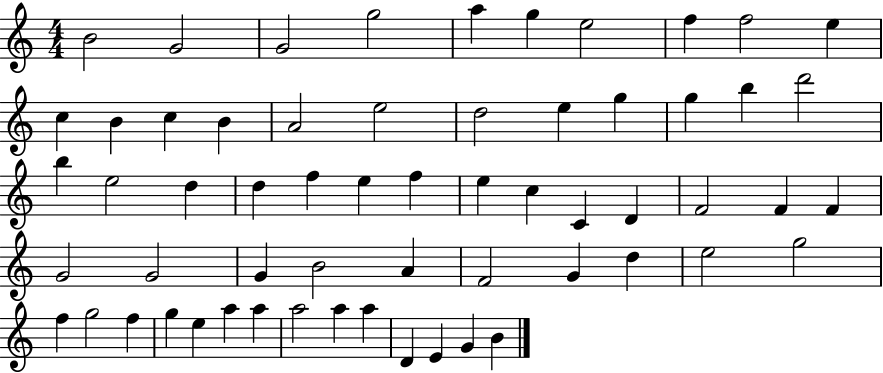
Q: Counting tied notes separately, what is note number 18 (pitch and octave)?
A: E5